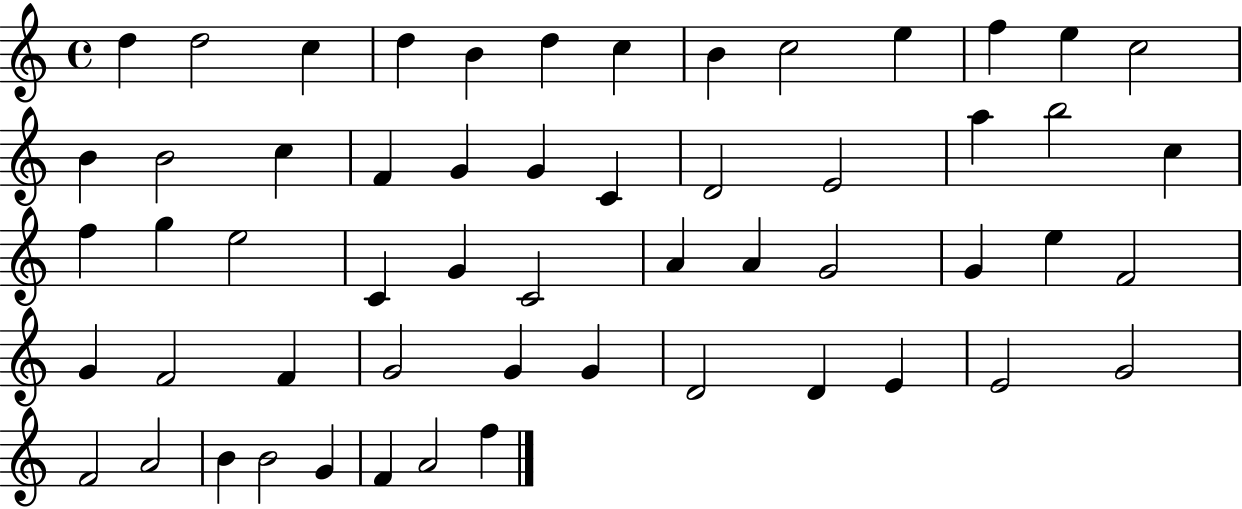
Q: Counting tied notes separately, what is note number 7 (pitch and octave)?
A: C5